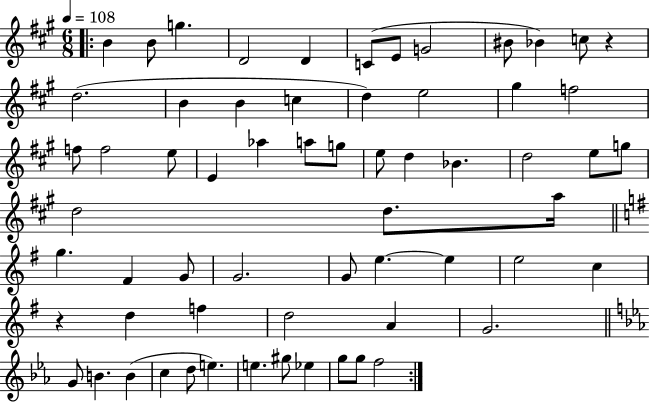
{
  \clef treble
  \numericTimeSignature
  \time 6/8
  \key a \major
  \tempo 4 = 108
  \repeat volta 2 { \bar ".|:" b'4 b'8 g''4. | d'2 d'4 | c'8( e'8 g'2 | bis'8 bes'4) c''8 r4 | \break d''2.( | b'4 b'4 c''4 | d''4) e''2 | gis''4 f''2 | \break f''8 f''2 e''8 | e'4 aes''4 a''8 g''8 | e''8 d''4 bes'4. | d''2 e''8 g''8 | \break d''2 d''8. a''16 | \bar "||" \break \key e \minor g''4. fis'4 g'8 | g'2. | g'8 e''4.~ e''4 | e''2 c''4 | \break r4 d''4 f''4 | d''2 a'4 | g'2. | \bar "||" \break \key c \minor g'8 b'4. b'4( | c''4 d''8 e''4.) | e''4. gis''8 ees''4 | g''8 g''8 f''2 | \break }
}